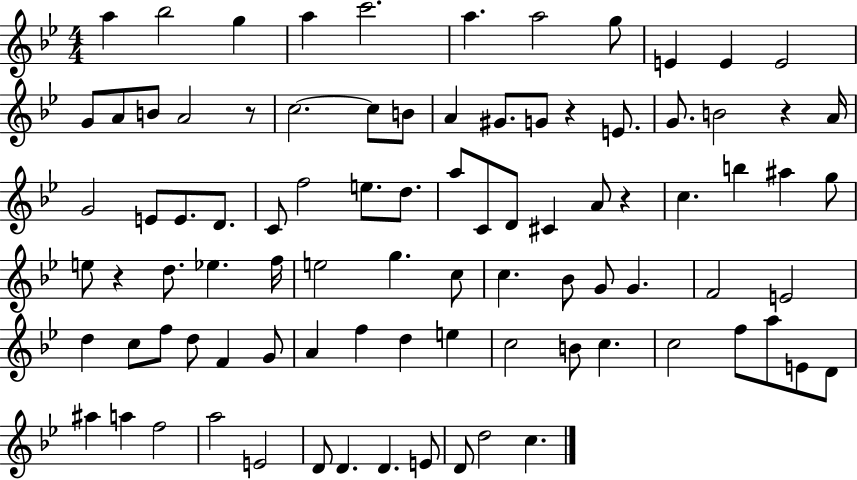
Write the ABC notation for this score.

X:1
T:
M:4/4
L:1/8
K:Bb
a2 b4 g2 | a2 c'6 | a3 a4 g | =E2 =E2 =E4 |
G A =B A4 z | c6- c =B | A2 ^G3/2 =G z2 =E3/2 | G3/2 =B4 z2 A/2 |
G4 =E =E3/2 D3/2 | C f4 =e3/2 d3/2 | a C D ^C2 A z2 | c3 =b2 ^a2 g |
=e z2 d3/2 _e3 f/2 | =e4 g3 c | c3 B G G3 | F4 =E4 |
d2 c f d F2 G | A2 f2 d2 =e2 | c4 =B c3 | c4 f a =E D |
^a2 =a2 f4 | a4 =E4 | D D3 D3 =E | D d4 c3 |]